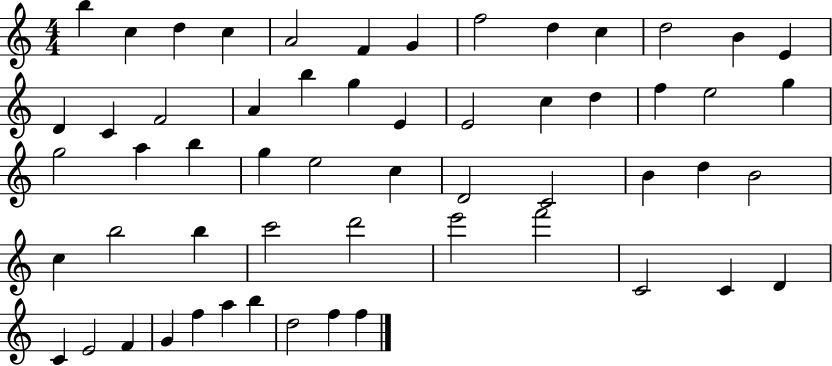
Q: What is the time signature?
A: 4/4